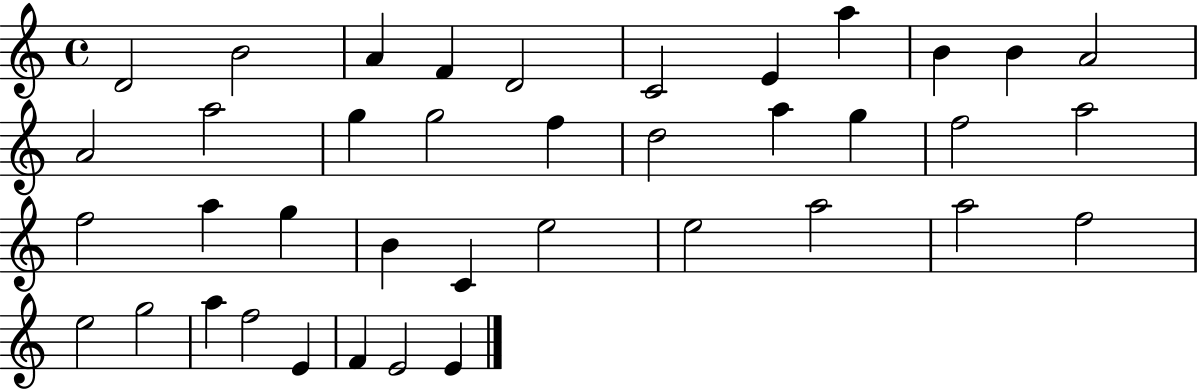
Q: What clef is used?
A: treble